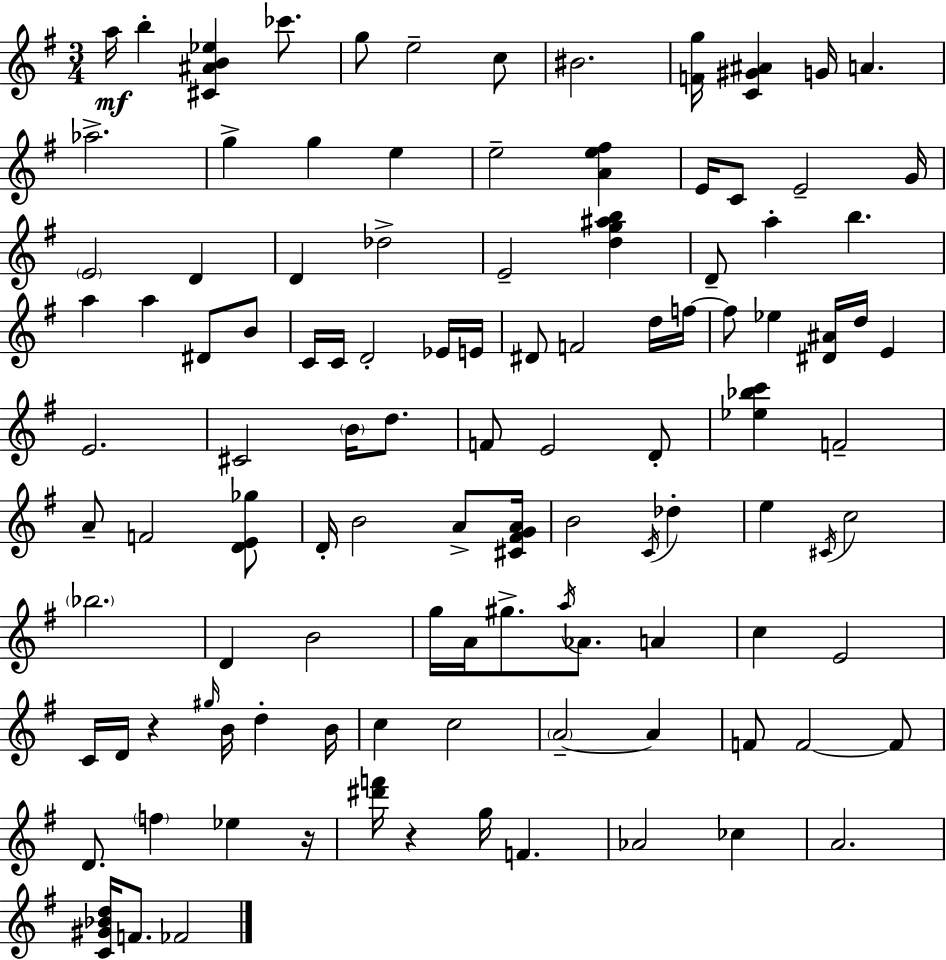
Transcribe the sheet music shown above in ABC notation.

X:1
T:
M:3/4
L:1/8
K:Em
!mf!a/2 .b2 [^C^AB_e]2 _c'3/2 | g !tenuto!e4 c | ^B6 | [=Fg]/2 [C^G^A]2 =G/2 =A3 |
!accent!_a6 | !accent!g2 g2 e2 | !tenuto!e4 [Aef]2 | E/2 C !tenuto!E4 G/2 |
E4 D2 | D2 !accent!_d4 | !tenuto!E4 [dg^ab]2 | !tenuto!D .a2 b3 |
a2 a2 ^D B | C/2 C/2 .D4 _E/2 =E/2 | ^D =F4 =d/2 =f/2- | =f _e2 [^D^A]/2 =d/2 =E2 |
E6 | ^C4 B/2 d3/2 | =F E4 .D | [_e_bc']2 !tenuto!=F4 |
!tenuto!A =F4 [DE_g] | .D/2 B4 !accent!A [^CFGA]/2 | B4 {/C/2} ._d2 | e2 {/^C/2} =c4 |
_b6 | D2 B4 | g/2 A/2 !accent!^g3/2 {/a/2} _A3/2 =A2 | c2 E4 |
C/2 D/2 z2 {^g/2} B/2 .d2 B/2 | c2 c4 | !tenuto!A4- A2 | =F =F4- =F |
D3/2 =f2 _e2 z/2 | [^d'=f']/2 z2 g/2 =F3 | _A4 _c2 | A6 |
[C^G_Bd]/2 =F3/2 _F4 |]